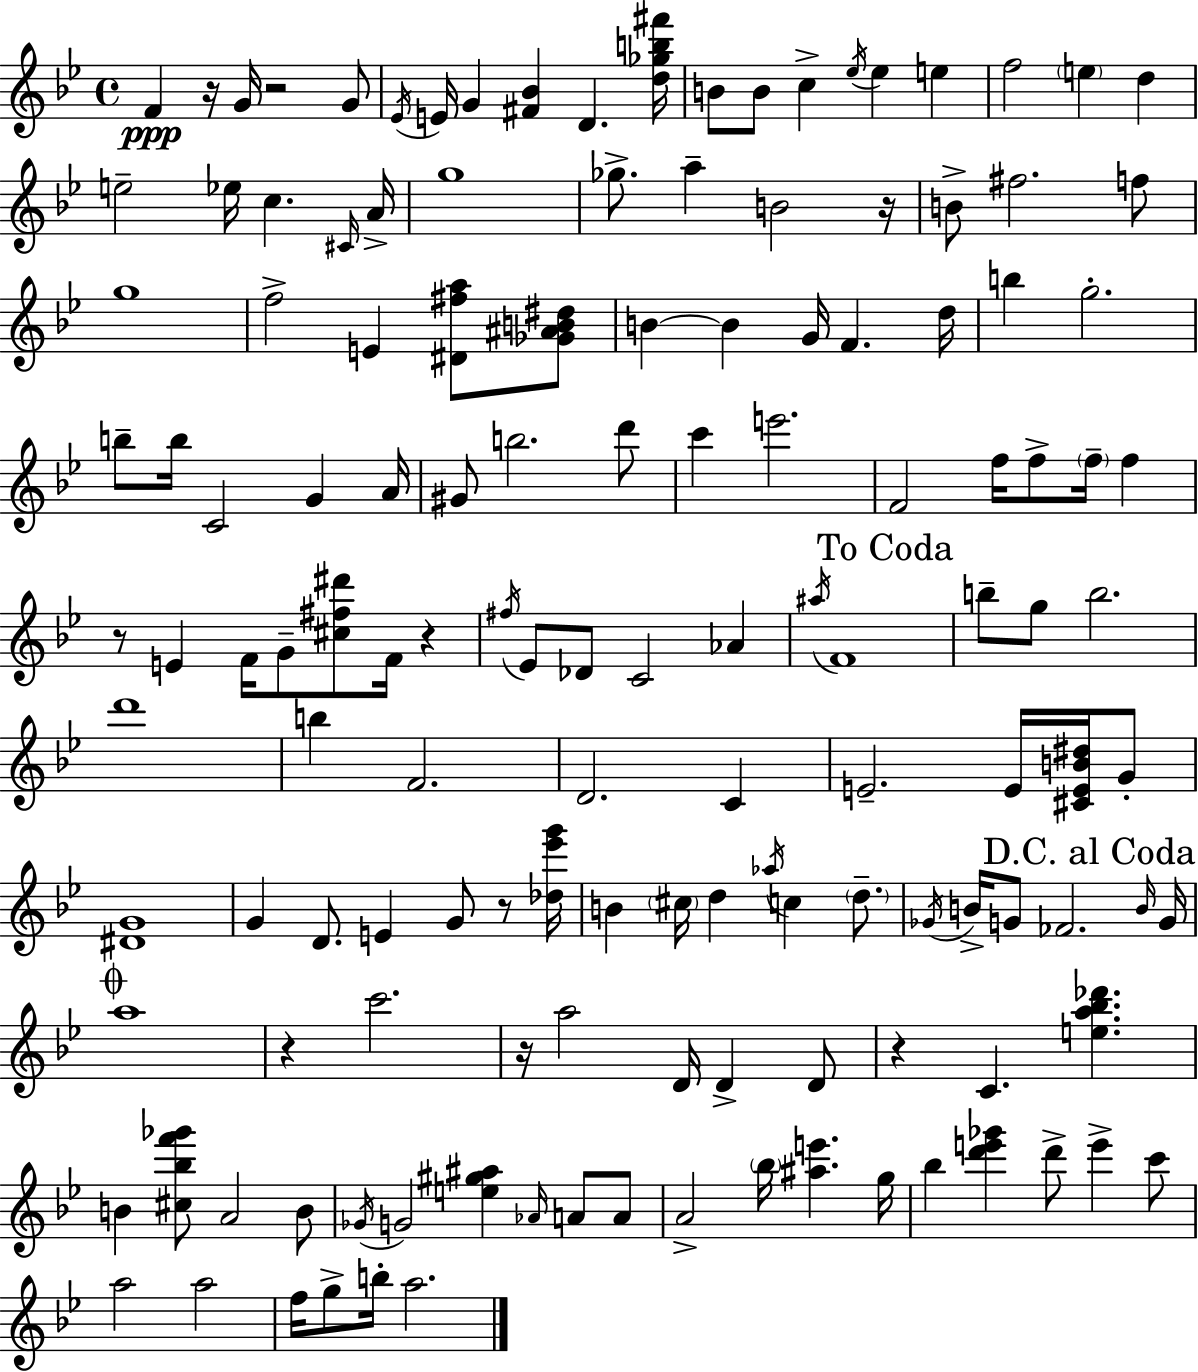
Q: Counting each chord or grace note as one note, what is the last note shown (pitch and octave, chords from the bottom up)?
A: A5